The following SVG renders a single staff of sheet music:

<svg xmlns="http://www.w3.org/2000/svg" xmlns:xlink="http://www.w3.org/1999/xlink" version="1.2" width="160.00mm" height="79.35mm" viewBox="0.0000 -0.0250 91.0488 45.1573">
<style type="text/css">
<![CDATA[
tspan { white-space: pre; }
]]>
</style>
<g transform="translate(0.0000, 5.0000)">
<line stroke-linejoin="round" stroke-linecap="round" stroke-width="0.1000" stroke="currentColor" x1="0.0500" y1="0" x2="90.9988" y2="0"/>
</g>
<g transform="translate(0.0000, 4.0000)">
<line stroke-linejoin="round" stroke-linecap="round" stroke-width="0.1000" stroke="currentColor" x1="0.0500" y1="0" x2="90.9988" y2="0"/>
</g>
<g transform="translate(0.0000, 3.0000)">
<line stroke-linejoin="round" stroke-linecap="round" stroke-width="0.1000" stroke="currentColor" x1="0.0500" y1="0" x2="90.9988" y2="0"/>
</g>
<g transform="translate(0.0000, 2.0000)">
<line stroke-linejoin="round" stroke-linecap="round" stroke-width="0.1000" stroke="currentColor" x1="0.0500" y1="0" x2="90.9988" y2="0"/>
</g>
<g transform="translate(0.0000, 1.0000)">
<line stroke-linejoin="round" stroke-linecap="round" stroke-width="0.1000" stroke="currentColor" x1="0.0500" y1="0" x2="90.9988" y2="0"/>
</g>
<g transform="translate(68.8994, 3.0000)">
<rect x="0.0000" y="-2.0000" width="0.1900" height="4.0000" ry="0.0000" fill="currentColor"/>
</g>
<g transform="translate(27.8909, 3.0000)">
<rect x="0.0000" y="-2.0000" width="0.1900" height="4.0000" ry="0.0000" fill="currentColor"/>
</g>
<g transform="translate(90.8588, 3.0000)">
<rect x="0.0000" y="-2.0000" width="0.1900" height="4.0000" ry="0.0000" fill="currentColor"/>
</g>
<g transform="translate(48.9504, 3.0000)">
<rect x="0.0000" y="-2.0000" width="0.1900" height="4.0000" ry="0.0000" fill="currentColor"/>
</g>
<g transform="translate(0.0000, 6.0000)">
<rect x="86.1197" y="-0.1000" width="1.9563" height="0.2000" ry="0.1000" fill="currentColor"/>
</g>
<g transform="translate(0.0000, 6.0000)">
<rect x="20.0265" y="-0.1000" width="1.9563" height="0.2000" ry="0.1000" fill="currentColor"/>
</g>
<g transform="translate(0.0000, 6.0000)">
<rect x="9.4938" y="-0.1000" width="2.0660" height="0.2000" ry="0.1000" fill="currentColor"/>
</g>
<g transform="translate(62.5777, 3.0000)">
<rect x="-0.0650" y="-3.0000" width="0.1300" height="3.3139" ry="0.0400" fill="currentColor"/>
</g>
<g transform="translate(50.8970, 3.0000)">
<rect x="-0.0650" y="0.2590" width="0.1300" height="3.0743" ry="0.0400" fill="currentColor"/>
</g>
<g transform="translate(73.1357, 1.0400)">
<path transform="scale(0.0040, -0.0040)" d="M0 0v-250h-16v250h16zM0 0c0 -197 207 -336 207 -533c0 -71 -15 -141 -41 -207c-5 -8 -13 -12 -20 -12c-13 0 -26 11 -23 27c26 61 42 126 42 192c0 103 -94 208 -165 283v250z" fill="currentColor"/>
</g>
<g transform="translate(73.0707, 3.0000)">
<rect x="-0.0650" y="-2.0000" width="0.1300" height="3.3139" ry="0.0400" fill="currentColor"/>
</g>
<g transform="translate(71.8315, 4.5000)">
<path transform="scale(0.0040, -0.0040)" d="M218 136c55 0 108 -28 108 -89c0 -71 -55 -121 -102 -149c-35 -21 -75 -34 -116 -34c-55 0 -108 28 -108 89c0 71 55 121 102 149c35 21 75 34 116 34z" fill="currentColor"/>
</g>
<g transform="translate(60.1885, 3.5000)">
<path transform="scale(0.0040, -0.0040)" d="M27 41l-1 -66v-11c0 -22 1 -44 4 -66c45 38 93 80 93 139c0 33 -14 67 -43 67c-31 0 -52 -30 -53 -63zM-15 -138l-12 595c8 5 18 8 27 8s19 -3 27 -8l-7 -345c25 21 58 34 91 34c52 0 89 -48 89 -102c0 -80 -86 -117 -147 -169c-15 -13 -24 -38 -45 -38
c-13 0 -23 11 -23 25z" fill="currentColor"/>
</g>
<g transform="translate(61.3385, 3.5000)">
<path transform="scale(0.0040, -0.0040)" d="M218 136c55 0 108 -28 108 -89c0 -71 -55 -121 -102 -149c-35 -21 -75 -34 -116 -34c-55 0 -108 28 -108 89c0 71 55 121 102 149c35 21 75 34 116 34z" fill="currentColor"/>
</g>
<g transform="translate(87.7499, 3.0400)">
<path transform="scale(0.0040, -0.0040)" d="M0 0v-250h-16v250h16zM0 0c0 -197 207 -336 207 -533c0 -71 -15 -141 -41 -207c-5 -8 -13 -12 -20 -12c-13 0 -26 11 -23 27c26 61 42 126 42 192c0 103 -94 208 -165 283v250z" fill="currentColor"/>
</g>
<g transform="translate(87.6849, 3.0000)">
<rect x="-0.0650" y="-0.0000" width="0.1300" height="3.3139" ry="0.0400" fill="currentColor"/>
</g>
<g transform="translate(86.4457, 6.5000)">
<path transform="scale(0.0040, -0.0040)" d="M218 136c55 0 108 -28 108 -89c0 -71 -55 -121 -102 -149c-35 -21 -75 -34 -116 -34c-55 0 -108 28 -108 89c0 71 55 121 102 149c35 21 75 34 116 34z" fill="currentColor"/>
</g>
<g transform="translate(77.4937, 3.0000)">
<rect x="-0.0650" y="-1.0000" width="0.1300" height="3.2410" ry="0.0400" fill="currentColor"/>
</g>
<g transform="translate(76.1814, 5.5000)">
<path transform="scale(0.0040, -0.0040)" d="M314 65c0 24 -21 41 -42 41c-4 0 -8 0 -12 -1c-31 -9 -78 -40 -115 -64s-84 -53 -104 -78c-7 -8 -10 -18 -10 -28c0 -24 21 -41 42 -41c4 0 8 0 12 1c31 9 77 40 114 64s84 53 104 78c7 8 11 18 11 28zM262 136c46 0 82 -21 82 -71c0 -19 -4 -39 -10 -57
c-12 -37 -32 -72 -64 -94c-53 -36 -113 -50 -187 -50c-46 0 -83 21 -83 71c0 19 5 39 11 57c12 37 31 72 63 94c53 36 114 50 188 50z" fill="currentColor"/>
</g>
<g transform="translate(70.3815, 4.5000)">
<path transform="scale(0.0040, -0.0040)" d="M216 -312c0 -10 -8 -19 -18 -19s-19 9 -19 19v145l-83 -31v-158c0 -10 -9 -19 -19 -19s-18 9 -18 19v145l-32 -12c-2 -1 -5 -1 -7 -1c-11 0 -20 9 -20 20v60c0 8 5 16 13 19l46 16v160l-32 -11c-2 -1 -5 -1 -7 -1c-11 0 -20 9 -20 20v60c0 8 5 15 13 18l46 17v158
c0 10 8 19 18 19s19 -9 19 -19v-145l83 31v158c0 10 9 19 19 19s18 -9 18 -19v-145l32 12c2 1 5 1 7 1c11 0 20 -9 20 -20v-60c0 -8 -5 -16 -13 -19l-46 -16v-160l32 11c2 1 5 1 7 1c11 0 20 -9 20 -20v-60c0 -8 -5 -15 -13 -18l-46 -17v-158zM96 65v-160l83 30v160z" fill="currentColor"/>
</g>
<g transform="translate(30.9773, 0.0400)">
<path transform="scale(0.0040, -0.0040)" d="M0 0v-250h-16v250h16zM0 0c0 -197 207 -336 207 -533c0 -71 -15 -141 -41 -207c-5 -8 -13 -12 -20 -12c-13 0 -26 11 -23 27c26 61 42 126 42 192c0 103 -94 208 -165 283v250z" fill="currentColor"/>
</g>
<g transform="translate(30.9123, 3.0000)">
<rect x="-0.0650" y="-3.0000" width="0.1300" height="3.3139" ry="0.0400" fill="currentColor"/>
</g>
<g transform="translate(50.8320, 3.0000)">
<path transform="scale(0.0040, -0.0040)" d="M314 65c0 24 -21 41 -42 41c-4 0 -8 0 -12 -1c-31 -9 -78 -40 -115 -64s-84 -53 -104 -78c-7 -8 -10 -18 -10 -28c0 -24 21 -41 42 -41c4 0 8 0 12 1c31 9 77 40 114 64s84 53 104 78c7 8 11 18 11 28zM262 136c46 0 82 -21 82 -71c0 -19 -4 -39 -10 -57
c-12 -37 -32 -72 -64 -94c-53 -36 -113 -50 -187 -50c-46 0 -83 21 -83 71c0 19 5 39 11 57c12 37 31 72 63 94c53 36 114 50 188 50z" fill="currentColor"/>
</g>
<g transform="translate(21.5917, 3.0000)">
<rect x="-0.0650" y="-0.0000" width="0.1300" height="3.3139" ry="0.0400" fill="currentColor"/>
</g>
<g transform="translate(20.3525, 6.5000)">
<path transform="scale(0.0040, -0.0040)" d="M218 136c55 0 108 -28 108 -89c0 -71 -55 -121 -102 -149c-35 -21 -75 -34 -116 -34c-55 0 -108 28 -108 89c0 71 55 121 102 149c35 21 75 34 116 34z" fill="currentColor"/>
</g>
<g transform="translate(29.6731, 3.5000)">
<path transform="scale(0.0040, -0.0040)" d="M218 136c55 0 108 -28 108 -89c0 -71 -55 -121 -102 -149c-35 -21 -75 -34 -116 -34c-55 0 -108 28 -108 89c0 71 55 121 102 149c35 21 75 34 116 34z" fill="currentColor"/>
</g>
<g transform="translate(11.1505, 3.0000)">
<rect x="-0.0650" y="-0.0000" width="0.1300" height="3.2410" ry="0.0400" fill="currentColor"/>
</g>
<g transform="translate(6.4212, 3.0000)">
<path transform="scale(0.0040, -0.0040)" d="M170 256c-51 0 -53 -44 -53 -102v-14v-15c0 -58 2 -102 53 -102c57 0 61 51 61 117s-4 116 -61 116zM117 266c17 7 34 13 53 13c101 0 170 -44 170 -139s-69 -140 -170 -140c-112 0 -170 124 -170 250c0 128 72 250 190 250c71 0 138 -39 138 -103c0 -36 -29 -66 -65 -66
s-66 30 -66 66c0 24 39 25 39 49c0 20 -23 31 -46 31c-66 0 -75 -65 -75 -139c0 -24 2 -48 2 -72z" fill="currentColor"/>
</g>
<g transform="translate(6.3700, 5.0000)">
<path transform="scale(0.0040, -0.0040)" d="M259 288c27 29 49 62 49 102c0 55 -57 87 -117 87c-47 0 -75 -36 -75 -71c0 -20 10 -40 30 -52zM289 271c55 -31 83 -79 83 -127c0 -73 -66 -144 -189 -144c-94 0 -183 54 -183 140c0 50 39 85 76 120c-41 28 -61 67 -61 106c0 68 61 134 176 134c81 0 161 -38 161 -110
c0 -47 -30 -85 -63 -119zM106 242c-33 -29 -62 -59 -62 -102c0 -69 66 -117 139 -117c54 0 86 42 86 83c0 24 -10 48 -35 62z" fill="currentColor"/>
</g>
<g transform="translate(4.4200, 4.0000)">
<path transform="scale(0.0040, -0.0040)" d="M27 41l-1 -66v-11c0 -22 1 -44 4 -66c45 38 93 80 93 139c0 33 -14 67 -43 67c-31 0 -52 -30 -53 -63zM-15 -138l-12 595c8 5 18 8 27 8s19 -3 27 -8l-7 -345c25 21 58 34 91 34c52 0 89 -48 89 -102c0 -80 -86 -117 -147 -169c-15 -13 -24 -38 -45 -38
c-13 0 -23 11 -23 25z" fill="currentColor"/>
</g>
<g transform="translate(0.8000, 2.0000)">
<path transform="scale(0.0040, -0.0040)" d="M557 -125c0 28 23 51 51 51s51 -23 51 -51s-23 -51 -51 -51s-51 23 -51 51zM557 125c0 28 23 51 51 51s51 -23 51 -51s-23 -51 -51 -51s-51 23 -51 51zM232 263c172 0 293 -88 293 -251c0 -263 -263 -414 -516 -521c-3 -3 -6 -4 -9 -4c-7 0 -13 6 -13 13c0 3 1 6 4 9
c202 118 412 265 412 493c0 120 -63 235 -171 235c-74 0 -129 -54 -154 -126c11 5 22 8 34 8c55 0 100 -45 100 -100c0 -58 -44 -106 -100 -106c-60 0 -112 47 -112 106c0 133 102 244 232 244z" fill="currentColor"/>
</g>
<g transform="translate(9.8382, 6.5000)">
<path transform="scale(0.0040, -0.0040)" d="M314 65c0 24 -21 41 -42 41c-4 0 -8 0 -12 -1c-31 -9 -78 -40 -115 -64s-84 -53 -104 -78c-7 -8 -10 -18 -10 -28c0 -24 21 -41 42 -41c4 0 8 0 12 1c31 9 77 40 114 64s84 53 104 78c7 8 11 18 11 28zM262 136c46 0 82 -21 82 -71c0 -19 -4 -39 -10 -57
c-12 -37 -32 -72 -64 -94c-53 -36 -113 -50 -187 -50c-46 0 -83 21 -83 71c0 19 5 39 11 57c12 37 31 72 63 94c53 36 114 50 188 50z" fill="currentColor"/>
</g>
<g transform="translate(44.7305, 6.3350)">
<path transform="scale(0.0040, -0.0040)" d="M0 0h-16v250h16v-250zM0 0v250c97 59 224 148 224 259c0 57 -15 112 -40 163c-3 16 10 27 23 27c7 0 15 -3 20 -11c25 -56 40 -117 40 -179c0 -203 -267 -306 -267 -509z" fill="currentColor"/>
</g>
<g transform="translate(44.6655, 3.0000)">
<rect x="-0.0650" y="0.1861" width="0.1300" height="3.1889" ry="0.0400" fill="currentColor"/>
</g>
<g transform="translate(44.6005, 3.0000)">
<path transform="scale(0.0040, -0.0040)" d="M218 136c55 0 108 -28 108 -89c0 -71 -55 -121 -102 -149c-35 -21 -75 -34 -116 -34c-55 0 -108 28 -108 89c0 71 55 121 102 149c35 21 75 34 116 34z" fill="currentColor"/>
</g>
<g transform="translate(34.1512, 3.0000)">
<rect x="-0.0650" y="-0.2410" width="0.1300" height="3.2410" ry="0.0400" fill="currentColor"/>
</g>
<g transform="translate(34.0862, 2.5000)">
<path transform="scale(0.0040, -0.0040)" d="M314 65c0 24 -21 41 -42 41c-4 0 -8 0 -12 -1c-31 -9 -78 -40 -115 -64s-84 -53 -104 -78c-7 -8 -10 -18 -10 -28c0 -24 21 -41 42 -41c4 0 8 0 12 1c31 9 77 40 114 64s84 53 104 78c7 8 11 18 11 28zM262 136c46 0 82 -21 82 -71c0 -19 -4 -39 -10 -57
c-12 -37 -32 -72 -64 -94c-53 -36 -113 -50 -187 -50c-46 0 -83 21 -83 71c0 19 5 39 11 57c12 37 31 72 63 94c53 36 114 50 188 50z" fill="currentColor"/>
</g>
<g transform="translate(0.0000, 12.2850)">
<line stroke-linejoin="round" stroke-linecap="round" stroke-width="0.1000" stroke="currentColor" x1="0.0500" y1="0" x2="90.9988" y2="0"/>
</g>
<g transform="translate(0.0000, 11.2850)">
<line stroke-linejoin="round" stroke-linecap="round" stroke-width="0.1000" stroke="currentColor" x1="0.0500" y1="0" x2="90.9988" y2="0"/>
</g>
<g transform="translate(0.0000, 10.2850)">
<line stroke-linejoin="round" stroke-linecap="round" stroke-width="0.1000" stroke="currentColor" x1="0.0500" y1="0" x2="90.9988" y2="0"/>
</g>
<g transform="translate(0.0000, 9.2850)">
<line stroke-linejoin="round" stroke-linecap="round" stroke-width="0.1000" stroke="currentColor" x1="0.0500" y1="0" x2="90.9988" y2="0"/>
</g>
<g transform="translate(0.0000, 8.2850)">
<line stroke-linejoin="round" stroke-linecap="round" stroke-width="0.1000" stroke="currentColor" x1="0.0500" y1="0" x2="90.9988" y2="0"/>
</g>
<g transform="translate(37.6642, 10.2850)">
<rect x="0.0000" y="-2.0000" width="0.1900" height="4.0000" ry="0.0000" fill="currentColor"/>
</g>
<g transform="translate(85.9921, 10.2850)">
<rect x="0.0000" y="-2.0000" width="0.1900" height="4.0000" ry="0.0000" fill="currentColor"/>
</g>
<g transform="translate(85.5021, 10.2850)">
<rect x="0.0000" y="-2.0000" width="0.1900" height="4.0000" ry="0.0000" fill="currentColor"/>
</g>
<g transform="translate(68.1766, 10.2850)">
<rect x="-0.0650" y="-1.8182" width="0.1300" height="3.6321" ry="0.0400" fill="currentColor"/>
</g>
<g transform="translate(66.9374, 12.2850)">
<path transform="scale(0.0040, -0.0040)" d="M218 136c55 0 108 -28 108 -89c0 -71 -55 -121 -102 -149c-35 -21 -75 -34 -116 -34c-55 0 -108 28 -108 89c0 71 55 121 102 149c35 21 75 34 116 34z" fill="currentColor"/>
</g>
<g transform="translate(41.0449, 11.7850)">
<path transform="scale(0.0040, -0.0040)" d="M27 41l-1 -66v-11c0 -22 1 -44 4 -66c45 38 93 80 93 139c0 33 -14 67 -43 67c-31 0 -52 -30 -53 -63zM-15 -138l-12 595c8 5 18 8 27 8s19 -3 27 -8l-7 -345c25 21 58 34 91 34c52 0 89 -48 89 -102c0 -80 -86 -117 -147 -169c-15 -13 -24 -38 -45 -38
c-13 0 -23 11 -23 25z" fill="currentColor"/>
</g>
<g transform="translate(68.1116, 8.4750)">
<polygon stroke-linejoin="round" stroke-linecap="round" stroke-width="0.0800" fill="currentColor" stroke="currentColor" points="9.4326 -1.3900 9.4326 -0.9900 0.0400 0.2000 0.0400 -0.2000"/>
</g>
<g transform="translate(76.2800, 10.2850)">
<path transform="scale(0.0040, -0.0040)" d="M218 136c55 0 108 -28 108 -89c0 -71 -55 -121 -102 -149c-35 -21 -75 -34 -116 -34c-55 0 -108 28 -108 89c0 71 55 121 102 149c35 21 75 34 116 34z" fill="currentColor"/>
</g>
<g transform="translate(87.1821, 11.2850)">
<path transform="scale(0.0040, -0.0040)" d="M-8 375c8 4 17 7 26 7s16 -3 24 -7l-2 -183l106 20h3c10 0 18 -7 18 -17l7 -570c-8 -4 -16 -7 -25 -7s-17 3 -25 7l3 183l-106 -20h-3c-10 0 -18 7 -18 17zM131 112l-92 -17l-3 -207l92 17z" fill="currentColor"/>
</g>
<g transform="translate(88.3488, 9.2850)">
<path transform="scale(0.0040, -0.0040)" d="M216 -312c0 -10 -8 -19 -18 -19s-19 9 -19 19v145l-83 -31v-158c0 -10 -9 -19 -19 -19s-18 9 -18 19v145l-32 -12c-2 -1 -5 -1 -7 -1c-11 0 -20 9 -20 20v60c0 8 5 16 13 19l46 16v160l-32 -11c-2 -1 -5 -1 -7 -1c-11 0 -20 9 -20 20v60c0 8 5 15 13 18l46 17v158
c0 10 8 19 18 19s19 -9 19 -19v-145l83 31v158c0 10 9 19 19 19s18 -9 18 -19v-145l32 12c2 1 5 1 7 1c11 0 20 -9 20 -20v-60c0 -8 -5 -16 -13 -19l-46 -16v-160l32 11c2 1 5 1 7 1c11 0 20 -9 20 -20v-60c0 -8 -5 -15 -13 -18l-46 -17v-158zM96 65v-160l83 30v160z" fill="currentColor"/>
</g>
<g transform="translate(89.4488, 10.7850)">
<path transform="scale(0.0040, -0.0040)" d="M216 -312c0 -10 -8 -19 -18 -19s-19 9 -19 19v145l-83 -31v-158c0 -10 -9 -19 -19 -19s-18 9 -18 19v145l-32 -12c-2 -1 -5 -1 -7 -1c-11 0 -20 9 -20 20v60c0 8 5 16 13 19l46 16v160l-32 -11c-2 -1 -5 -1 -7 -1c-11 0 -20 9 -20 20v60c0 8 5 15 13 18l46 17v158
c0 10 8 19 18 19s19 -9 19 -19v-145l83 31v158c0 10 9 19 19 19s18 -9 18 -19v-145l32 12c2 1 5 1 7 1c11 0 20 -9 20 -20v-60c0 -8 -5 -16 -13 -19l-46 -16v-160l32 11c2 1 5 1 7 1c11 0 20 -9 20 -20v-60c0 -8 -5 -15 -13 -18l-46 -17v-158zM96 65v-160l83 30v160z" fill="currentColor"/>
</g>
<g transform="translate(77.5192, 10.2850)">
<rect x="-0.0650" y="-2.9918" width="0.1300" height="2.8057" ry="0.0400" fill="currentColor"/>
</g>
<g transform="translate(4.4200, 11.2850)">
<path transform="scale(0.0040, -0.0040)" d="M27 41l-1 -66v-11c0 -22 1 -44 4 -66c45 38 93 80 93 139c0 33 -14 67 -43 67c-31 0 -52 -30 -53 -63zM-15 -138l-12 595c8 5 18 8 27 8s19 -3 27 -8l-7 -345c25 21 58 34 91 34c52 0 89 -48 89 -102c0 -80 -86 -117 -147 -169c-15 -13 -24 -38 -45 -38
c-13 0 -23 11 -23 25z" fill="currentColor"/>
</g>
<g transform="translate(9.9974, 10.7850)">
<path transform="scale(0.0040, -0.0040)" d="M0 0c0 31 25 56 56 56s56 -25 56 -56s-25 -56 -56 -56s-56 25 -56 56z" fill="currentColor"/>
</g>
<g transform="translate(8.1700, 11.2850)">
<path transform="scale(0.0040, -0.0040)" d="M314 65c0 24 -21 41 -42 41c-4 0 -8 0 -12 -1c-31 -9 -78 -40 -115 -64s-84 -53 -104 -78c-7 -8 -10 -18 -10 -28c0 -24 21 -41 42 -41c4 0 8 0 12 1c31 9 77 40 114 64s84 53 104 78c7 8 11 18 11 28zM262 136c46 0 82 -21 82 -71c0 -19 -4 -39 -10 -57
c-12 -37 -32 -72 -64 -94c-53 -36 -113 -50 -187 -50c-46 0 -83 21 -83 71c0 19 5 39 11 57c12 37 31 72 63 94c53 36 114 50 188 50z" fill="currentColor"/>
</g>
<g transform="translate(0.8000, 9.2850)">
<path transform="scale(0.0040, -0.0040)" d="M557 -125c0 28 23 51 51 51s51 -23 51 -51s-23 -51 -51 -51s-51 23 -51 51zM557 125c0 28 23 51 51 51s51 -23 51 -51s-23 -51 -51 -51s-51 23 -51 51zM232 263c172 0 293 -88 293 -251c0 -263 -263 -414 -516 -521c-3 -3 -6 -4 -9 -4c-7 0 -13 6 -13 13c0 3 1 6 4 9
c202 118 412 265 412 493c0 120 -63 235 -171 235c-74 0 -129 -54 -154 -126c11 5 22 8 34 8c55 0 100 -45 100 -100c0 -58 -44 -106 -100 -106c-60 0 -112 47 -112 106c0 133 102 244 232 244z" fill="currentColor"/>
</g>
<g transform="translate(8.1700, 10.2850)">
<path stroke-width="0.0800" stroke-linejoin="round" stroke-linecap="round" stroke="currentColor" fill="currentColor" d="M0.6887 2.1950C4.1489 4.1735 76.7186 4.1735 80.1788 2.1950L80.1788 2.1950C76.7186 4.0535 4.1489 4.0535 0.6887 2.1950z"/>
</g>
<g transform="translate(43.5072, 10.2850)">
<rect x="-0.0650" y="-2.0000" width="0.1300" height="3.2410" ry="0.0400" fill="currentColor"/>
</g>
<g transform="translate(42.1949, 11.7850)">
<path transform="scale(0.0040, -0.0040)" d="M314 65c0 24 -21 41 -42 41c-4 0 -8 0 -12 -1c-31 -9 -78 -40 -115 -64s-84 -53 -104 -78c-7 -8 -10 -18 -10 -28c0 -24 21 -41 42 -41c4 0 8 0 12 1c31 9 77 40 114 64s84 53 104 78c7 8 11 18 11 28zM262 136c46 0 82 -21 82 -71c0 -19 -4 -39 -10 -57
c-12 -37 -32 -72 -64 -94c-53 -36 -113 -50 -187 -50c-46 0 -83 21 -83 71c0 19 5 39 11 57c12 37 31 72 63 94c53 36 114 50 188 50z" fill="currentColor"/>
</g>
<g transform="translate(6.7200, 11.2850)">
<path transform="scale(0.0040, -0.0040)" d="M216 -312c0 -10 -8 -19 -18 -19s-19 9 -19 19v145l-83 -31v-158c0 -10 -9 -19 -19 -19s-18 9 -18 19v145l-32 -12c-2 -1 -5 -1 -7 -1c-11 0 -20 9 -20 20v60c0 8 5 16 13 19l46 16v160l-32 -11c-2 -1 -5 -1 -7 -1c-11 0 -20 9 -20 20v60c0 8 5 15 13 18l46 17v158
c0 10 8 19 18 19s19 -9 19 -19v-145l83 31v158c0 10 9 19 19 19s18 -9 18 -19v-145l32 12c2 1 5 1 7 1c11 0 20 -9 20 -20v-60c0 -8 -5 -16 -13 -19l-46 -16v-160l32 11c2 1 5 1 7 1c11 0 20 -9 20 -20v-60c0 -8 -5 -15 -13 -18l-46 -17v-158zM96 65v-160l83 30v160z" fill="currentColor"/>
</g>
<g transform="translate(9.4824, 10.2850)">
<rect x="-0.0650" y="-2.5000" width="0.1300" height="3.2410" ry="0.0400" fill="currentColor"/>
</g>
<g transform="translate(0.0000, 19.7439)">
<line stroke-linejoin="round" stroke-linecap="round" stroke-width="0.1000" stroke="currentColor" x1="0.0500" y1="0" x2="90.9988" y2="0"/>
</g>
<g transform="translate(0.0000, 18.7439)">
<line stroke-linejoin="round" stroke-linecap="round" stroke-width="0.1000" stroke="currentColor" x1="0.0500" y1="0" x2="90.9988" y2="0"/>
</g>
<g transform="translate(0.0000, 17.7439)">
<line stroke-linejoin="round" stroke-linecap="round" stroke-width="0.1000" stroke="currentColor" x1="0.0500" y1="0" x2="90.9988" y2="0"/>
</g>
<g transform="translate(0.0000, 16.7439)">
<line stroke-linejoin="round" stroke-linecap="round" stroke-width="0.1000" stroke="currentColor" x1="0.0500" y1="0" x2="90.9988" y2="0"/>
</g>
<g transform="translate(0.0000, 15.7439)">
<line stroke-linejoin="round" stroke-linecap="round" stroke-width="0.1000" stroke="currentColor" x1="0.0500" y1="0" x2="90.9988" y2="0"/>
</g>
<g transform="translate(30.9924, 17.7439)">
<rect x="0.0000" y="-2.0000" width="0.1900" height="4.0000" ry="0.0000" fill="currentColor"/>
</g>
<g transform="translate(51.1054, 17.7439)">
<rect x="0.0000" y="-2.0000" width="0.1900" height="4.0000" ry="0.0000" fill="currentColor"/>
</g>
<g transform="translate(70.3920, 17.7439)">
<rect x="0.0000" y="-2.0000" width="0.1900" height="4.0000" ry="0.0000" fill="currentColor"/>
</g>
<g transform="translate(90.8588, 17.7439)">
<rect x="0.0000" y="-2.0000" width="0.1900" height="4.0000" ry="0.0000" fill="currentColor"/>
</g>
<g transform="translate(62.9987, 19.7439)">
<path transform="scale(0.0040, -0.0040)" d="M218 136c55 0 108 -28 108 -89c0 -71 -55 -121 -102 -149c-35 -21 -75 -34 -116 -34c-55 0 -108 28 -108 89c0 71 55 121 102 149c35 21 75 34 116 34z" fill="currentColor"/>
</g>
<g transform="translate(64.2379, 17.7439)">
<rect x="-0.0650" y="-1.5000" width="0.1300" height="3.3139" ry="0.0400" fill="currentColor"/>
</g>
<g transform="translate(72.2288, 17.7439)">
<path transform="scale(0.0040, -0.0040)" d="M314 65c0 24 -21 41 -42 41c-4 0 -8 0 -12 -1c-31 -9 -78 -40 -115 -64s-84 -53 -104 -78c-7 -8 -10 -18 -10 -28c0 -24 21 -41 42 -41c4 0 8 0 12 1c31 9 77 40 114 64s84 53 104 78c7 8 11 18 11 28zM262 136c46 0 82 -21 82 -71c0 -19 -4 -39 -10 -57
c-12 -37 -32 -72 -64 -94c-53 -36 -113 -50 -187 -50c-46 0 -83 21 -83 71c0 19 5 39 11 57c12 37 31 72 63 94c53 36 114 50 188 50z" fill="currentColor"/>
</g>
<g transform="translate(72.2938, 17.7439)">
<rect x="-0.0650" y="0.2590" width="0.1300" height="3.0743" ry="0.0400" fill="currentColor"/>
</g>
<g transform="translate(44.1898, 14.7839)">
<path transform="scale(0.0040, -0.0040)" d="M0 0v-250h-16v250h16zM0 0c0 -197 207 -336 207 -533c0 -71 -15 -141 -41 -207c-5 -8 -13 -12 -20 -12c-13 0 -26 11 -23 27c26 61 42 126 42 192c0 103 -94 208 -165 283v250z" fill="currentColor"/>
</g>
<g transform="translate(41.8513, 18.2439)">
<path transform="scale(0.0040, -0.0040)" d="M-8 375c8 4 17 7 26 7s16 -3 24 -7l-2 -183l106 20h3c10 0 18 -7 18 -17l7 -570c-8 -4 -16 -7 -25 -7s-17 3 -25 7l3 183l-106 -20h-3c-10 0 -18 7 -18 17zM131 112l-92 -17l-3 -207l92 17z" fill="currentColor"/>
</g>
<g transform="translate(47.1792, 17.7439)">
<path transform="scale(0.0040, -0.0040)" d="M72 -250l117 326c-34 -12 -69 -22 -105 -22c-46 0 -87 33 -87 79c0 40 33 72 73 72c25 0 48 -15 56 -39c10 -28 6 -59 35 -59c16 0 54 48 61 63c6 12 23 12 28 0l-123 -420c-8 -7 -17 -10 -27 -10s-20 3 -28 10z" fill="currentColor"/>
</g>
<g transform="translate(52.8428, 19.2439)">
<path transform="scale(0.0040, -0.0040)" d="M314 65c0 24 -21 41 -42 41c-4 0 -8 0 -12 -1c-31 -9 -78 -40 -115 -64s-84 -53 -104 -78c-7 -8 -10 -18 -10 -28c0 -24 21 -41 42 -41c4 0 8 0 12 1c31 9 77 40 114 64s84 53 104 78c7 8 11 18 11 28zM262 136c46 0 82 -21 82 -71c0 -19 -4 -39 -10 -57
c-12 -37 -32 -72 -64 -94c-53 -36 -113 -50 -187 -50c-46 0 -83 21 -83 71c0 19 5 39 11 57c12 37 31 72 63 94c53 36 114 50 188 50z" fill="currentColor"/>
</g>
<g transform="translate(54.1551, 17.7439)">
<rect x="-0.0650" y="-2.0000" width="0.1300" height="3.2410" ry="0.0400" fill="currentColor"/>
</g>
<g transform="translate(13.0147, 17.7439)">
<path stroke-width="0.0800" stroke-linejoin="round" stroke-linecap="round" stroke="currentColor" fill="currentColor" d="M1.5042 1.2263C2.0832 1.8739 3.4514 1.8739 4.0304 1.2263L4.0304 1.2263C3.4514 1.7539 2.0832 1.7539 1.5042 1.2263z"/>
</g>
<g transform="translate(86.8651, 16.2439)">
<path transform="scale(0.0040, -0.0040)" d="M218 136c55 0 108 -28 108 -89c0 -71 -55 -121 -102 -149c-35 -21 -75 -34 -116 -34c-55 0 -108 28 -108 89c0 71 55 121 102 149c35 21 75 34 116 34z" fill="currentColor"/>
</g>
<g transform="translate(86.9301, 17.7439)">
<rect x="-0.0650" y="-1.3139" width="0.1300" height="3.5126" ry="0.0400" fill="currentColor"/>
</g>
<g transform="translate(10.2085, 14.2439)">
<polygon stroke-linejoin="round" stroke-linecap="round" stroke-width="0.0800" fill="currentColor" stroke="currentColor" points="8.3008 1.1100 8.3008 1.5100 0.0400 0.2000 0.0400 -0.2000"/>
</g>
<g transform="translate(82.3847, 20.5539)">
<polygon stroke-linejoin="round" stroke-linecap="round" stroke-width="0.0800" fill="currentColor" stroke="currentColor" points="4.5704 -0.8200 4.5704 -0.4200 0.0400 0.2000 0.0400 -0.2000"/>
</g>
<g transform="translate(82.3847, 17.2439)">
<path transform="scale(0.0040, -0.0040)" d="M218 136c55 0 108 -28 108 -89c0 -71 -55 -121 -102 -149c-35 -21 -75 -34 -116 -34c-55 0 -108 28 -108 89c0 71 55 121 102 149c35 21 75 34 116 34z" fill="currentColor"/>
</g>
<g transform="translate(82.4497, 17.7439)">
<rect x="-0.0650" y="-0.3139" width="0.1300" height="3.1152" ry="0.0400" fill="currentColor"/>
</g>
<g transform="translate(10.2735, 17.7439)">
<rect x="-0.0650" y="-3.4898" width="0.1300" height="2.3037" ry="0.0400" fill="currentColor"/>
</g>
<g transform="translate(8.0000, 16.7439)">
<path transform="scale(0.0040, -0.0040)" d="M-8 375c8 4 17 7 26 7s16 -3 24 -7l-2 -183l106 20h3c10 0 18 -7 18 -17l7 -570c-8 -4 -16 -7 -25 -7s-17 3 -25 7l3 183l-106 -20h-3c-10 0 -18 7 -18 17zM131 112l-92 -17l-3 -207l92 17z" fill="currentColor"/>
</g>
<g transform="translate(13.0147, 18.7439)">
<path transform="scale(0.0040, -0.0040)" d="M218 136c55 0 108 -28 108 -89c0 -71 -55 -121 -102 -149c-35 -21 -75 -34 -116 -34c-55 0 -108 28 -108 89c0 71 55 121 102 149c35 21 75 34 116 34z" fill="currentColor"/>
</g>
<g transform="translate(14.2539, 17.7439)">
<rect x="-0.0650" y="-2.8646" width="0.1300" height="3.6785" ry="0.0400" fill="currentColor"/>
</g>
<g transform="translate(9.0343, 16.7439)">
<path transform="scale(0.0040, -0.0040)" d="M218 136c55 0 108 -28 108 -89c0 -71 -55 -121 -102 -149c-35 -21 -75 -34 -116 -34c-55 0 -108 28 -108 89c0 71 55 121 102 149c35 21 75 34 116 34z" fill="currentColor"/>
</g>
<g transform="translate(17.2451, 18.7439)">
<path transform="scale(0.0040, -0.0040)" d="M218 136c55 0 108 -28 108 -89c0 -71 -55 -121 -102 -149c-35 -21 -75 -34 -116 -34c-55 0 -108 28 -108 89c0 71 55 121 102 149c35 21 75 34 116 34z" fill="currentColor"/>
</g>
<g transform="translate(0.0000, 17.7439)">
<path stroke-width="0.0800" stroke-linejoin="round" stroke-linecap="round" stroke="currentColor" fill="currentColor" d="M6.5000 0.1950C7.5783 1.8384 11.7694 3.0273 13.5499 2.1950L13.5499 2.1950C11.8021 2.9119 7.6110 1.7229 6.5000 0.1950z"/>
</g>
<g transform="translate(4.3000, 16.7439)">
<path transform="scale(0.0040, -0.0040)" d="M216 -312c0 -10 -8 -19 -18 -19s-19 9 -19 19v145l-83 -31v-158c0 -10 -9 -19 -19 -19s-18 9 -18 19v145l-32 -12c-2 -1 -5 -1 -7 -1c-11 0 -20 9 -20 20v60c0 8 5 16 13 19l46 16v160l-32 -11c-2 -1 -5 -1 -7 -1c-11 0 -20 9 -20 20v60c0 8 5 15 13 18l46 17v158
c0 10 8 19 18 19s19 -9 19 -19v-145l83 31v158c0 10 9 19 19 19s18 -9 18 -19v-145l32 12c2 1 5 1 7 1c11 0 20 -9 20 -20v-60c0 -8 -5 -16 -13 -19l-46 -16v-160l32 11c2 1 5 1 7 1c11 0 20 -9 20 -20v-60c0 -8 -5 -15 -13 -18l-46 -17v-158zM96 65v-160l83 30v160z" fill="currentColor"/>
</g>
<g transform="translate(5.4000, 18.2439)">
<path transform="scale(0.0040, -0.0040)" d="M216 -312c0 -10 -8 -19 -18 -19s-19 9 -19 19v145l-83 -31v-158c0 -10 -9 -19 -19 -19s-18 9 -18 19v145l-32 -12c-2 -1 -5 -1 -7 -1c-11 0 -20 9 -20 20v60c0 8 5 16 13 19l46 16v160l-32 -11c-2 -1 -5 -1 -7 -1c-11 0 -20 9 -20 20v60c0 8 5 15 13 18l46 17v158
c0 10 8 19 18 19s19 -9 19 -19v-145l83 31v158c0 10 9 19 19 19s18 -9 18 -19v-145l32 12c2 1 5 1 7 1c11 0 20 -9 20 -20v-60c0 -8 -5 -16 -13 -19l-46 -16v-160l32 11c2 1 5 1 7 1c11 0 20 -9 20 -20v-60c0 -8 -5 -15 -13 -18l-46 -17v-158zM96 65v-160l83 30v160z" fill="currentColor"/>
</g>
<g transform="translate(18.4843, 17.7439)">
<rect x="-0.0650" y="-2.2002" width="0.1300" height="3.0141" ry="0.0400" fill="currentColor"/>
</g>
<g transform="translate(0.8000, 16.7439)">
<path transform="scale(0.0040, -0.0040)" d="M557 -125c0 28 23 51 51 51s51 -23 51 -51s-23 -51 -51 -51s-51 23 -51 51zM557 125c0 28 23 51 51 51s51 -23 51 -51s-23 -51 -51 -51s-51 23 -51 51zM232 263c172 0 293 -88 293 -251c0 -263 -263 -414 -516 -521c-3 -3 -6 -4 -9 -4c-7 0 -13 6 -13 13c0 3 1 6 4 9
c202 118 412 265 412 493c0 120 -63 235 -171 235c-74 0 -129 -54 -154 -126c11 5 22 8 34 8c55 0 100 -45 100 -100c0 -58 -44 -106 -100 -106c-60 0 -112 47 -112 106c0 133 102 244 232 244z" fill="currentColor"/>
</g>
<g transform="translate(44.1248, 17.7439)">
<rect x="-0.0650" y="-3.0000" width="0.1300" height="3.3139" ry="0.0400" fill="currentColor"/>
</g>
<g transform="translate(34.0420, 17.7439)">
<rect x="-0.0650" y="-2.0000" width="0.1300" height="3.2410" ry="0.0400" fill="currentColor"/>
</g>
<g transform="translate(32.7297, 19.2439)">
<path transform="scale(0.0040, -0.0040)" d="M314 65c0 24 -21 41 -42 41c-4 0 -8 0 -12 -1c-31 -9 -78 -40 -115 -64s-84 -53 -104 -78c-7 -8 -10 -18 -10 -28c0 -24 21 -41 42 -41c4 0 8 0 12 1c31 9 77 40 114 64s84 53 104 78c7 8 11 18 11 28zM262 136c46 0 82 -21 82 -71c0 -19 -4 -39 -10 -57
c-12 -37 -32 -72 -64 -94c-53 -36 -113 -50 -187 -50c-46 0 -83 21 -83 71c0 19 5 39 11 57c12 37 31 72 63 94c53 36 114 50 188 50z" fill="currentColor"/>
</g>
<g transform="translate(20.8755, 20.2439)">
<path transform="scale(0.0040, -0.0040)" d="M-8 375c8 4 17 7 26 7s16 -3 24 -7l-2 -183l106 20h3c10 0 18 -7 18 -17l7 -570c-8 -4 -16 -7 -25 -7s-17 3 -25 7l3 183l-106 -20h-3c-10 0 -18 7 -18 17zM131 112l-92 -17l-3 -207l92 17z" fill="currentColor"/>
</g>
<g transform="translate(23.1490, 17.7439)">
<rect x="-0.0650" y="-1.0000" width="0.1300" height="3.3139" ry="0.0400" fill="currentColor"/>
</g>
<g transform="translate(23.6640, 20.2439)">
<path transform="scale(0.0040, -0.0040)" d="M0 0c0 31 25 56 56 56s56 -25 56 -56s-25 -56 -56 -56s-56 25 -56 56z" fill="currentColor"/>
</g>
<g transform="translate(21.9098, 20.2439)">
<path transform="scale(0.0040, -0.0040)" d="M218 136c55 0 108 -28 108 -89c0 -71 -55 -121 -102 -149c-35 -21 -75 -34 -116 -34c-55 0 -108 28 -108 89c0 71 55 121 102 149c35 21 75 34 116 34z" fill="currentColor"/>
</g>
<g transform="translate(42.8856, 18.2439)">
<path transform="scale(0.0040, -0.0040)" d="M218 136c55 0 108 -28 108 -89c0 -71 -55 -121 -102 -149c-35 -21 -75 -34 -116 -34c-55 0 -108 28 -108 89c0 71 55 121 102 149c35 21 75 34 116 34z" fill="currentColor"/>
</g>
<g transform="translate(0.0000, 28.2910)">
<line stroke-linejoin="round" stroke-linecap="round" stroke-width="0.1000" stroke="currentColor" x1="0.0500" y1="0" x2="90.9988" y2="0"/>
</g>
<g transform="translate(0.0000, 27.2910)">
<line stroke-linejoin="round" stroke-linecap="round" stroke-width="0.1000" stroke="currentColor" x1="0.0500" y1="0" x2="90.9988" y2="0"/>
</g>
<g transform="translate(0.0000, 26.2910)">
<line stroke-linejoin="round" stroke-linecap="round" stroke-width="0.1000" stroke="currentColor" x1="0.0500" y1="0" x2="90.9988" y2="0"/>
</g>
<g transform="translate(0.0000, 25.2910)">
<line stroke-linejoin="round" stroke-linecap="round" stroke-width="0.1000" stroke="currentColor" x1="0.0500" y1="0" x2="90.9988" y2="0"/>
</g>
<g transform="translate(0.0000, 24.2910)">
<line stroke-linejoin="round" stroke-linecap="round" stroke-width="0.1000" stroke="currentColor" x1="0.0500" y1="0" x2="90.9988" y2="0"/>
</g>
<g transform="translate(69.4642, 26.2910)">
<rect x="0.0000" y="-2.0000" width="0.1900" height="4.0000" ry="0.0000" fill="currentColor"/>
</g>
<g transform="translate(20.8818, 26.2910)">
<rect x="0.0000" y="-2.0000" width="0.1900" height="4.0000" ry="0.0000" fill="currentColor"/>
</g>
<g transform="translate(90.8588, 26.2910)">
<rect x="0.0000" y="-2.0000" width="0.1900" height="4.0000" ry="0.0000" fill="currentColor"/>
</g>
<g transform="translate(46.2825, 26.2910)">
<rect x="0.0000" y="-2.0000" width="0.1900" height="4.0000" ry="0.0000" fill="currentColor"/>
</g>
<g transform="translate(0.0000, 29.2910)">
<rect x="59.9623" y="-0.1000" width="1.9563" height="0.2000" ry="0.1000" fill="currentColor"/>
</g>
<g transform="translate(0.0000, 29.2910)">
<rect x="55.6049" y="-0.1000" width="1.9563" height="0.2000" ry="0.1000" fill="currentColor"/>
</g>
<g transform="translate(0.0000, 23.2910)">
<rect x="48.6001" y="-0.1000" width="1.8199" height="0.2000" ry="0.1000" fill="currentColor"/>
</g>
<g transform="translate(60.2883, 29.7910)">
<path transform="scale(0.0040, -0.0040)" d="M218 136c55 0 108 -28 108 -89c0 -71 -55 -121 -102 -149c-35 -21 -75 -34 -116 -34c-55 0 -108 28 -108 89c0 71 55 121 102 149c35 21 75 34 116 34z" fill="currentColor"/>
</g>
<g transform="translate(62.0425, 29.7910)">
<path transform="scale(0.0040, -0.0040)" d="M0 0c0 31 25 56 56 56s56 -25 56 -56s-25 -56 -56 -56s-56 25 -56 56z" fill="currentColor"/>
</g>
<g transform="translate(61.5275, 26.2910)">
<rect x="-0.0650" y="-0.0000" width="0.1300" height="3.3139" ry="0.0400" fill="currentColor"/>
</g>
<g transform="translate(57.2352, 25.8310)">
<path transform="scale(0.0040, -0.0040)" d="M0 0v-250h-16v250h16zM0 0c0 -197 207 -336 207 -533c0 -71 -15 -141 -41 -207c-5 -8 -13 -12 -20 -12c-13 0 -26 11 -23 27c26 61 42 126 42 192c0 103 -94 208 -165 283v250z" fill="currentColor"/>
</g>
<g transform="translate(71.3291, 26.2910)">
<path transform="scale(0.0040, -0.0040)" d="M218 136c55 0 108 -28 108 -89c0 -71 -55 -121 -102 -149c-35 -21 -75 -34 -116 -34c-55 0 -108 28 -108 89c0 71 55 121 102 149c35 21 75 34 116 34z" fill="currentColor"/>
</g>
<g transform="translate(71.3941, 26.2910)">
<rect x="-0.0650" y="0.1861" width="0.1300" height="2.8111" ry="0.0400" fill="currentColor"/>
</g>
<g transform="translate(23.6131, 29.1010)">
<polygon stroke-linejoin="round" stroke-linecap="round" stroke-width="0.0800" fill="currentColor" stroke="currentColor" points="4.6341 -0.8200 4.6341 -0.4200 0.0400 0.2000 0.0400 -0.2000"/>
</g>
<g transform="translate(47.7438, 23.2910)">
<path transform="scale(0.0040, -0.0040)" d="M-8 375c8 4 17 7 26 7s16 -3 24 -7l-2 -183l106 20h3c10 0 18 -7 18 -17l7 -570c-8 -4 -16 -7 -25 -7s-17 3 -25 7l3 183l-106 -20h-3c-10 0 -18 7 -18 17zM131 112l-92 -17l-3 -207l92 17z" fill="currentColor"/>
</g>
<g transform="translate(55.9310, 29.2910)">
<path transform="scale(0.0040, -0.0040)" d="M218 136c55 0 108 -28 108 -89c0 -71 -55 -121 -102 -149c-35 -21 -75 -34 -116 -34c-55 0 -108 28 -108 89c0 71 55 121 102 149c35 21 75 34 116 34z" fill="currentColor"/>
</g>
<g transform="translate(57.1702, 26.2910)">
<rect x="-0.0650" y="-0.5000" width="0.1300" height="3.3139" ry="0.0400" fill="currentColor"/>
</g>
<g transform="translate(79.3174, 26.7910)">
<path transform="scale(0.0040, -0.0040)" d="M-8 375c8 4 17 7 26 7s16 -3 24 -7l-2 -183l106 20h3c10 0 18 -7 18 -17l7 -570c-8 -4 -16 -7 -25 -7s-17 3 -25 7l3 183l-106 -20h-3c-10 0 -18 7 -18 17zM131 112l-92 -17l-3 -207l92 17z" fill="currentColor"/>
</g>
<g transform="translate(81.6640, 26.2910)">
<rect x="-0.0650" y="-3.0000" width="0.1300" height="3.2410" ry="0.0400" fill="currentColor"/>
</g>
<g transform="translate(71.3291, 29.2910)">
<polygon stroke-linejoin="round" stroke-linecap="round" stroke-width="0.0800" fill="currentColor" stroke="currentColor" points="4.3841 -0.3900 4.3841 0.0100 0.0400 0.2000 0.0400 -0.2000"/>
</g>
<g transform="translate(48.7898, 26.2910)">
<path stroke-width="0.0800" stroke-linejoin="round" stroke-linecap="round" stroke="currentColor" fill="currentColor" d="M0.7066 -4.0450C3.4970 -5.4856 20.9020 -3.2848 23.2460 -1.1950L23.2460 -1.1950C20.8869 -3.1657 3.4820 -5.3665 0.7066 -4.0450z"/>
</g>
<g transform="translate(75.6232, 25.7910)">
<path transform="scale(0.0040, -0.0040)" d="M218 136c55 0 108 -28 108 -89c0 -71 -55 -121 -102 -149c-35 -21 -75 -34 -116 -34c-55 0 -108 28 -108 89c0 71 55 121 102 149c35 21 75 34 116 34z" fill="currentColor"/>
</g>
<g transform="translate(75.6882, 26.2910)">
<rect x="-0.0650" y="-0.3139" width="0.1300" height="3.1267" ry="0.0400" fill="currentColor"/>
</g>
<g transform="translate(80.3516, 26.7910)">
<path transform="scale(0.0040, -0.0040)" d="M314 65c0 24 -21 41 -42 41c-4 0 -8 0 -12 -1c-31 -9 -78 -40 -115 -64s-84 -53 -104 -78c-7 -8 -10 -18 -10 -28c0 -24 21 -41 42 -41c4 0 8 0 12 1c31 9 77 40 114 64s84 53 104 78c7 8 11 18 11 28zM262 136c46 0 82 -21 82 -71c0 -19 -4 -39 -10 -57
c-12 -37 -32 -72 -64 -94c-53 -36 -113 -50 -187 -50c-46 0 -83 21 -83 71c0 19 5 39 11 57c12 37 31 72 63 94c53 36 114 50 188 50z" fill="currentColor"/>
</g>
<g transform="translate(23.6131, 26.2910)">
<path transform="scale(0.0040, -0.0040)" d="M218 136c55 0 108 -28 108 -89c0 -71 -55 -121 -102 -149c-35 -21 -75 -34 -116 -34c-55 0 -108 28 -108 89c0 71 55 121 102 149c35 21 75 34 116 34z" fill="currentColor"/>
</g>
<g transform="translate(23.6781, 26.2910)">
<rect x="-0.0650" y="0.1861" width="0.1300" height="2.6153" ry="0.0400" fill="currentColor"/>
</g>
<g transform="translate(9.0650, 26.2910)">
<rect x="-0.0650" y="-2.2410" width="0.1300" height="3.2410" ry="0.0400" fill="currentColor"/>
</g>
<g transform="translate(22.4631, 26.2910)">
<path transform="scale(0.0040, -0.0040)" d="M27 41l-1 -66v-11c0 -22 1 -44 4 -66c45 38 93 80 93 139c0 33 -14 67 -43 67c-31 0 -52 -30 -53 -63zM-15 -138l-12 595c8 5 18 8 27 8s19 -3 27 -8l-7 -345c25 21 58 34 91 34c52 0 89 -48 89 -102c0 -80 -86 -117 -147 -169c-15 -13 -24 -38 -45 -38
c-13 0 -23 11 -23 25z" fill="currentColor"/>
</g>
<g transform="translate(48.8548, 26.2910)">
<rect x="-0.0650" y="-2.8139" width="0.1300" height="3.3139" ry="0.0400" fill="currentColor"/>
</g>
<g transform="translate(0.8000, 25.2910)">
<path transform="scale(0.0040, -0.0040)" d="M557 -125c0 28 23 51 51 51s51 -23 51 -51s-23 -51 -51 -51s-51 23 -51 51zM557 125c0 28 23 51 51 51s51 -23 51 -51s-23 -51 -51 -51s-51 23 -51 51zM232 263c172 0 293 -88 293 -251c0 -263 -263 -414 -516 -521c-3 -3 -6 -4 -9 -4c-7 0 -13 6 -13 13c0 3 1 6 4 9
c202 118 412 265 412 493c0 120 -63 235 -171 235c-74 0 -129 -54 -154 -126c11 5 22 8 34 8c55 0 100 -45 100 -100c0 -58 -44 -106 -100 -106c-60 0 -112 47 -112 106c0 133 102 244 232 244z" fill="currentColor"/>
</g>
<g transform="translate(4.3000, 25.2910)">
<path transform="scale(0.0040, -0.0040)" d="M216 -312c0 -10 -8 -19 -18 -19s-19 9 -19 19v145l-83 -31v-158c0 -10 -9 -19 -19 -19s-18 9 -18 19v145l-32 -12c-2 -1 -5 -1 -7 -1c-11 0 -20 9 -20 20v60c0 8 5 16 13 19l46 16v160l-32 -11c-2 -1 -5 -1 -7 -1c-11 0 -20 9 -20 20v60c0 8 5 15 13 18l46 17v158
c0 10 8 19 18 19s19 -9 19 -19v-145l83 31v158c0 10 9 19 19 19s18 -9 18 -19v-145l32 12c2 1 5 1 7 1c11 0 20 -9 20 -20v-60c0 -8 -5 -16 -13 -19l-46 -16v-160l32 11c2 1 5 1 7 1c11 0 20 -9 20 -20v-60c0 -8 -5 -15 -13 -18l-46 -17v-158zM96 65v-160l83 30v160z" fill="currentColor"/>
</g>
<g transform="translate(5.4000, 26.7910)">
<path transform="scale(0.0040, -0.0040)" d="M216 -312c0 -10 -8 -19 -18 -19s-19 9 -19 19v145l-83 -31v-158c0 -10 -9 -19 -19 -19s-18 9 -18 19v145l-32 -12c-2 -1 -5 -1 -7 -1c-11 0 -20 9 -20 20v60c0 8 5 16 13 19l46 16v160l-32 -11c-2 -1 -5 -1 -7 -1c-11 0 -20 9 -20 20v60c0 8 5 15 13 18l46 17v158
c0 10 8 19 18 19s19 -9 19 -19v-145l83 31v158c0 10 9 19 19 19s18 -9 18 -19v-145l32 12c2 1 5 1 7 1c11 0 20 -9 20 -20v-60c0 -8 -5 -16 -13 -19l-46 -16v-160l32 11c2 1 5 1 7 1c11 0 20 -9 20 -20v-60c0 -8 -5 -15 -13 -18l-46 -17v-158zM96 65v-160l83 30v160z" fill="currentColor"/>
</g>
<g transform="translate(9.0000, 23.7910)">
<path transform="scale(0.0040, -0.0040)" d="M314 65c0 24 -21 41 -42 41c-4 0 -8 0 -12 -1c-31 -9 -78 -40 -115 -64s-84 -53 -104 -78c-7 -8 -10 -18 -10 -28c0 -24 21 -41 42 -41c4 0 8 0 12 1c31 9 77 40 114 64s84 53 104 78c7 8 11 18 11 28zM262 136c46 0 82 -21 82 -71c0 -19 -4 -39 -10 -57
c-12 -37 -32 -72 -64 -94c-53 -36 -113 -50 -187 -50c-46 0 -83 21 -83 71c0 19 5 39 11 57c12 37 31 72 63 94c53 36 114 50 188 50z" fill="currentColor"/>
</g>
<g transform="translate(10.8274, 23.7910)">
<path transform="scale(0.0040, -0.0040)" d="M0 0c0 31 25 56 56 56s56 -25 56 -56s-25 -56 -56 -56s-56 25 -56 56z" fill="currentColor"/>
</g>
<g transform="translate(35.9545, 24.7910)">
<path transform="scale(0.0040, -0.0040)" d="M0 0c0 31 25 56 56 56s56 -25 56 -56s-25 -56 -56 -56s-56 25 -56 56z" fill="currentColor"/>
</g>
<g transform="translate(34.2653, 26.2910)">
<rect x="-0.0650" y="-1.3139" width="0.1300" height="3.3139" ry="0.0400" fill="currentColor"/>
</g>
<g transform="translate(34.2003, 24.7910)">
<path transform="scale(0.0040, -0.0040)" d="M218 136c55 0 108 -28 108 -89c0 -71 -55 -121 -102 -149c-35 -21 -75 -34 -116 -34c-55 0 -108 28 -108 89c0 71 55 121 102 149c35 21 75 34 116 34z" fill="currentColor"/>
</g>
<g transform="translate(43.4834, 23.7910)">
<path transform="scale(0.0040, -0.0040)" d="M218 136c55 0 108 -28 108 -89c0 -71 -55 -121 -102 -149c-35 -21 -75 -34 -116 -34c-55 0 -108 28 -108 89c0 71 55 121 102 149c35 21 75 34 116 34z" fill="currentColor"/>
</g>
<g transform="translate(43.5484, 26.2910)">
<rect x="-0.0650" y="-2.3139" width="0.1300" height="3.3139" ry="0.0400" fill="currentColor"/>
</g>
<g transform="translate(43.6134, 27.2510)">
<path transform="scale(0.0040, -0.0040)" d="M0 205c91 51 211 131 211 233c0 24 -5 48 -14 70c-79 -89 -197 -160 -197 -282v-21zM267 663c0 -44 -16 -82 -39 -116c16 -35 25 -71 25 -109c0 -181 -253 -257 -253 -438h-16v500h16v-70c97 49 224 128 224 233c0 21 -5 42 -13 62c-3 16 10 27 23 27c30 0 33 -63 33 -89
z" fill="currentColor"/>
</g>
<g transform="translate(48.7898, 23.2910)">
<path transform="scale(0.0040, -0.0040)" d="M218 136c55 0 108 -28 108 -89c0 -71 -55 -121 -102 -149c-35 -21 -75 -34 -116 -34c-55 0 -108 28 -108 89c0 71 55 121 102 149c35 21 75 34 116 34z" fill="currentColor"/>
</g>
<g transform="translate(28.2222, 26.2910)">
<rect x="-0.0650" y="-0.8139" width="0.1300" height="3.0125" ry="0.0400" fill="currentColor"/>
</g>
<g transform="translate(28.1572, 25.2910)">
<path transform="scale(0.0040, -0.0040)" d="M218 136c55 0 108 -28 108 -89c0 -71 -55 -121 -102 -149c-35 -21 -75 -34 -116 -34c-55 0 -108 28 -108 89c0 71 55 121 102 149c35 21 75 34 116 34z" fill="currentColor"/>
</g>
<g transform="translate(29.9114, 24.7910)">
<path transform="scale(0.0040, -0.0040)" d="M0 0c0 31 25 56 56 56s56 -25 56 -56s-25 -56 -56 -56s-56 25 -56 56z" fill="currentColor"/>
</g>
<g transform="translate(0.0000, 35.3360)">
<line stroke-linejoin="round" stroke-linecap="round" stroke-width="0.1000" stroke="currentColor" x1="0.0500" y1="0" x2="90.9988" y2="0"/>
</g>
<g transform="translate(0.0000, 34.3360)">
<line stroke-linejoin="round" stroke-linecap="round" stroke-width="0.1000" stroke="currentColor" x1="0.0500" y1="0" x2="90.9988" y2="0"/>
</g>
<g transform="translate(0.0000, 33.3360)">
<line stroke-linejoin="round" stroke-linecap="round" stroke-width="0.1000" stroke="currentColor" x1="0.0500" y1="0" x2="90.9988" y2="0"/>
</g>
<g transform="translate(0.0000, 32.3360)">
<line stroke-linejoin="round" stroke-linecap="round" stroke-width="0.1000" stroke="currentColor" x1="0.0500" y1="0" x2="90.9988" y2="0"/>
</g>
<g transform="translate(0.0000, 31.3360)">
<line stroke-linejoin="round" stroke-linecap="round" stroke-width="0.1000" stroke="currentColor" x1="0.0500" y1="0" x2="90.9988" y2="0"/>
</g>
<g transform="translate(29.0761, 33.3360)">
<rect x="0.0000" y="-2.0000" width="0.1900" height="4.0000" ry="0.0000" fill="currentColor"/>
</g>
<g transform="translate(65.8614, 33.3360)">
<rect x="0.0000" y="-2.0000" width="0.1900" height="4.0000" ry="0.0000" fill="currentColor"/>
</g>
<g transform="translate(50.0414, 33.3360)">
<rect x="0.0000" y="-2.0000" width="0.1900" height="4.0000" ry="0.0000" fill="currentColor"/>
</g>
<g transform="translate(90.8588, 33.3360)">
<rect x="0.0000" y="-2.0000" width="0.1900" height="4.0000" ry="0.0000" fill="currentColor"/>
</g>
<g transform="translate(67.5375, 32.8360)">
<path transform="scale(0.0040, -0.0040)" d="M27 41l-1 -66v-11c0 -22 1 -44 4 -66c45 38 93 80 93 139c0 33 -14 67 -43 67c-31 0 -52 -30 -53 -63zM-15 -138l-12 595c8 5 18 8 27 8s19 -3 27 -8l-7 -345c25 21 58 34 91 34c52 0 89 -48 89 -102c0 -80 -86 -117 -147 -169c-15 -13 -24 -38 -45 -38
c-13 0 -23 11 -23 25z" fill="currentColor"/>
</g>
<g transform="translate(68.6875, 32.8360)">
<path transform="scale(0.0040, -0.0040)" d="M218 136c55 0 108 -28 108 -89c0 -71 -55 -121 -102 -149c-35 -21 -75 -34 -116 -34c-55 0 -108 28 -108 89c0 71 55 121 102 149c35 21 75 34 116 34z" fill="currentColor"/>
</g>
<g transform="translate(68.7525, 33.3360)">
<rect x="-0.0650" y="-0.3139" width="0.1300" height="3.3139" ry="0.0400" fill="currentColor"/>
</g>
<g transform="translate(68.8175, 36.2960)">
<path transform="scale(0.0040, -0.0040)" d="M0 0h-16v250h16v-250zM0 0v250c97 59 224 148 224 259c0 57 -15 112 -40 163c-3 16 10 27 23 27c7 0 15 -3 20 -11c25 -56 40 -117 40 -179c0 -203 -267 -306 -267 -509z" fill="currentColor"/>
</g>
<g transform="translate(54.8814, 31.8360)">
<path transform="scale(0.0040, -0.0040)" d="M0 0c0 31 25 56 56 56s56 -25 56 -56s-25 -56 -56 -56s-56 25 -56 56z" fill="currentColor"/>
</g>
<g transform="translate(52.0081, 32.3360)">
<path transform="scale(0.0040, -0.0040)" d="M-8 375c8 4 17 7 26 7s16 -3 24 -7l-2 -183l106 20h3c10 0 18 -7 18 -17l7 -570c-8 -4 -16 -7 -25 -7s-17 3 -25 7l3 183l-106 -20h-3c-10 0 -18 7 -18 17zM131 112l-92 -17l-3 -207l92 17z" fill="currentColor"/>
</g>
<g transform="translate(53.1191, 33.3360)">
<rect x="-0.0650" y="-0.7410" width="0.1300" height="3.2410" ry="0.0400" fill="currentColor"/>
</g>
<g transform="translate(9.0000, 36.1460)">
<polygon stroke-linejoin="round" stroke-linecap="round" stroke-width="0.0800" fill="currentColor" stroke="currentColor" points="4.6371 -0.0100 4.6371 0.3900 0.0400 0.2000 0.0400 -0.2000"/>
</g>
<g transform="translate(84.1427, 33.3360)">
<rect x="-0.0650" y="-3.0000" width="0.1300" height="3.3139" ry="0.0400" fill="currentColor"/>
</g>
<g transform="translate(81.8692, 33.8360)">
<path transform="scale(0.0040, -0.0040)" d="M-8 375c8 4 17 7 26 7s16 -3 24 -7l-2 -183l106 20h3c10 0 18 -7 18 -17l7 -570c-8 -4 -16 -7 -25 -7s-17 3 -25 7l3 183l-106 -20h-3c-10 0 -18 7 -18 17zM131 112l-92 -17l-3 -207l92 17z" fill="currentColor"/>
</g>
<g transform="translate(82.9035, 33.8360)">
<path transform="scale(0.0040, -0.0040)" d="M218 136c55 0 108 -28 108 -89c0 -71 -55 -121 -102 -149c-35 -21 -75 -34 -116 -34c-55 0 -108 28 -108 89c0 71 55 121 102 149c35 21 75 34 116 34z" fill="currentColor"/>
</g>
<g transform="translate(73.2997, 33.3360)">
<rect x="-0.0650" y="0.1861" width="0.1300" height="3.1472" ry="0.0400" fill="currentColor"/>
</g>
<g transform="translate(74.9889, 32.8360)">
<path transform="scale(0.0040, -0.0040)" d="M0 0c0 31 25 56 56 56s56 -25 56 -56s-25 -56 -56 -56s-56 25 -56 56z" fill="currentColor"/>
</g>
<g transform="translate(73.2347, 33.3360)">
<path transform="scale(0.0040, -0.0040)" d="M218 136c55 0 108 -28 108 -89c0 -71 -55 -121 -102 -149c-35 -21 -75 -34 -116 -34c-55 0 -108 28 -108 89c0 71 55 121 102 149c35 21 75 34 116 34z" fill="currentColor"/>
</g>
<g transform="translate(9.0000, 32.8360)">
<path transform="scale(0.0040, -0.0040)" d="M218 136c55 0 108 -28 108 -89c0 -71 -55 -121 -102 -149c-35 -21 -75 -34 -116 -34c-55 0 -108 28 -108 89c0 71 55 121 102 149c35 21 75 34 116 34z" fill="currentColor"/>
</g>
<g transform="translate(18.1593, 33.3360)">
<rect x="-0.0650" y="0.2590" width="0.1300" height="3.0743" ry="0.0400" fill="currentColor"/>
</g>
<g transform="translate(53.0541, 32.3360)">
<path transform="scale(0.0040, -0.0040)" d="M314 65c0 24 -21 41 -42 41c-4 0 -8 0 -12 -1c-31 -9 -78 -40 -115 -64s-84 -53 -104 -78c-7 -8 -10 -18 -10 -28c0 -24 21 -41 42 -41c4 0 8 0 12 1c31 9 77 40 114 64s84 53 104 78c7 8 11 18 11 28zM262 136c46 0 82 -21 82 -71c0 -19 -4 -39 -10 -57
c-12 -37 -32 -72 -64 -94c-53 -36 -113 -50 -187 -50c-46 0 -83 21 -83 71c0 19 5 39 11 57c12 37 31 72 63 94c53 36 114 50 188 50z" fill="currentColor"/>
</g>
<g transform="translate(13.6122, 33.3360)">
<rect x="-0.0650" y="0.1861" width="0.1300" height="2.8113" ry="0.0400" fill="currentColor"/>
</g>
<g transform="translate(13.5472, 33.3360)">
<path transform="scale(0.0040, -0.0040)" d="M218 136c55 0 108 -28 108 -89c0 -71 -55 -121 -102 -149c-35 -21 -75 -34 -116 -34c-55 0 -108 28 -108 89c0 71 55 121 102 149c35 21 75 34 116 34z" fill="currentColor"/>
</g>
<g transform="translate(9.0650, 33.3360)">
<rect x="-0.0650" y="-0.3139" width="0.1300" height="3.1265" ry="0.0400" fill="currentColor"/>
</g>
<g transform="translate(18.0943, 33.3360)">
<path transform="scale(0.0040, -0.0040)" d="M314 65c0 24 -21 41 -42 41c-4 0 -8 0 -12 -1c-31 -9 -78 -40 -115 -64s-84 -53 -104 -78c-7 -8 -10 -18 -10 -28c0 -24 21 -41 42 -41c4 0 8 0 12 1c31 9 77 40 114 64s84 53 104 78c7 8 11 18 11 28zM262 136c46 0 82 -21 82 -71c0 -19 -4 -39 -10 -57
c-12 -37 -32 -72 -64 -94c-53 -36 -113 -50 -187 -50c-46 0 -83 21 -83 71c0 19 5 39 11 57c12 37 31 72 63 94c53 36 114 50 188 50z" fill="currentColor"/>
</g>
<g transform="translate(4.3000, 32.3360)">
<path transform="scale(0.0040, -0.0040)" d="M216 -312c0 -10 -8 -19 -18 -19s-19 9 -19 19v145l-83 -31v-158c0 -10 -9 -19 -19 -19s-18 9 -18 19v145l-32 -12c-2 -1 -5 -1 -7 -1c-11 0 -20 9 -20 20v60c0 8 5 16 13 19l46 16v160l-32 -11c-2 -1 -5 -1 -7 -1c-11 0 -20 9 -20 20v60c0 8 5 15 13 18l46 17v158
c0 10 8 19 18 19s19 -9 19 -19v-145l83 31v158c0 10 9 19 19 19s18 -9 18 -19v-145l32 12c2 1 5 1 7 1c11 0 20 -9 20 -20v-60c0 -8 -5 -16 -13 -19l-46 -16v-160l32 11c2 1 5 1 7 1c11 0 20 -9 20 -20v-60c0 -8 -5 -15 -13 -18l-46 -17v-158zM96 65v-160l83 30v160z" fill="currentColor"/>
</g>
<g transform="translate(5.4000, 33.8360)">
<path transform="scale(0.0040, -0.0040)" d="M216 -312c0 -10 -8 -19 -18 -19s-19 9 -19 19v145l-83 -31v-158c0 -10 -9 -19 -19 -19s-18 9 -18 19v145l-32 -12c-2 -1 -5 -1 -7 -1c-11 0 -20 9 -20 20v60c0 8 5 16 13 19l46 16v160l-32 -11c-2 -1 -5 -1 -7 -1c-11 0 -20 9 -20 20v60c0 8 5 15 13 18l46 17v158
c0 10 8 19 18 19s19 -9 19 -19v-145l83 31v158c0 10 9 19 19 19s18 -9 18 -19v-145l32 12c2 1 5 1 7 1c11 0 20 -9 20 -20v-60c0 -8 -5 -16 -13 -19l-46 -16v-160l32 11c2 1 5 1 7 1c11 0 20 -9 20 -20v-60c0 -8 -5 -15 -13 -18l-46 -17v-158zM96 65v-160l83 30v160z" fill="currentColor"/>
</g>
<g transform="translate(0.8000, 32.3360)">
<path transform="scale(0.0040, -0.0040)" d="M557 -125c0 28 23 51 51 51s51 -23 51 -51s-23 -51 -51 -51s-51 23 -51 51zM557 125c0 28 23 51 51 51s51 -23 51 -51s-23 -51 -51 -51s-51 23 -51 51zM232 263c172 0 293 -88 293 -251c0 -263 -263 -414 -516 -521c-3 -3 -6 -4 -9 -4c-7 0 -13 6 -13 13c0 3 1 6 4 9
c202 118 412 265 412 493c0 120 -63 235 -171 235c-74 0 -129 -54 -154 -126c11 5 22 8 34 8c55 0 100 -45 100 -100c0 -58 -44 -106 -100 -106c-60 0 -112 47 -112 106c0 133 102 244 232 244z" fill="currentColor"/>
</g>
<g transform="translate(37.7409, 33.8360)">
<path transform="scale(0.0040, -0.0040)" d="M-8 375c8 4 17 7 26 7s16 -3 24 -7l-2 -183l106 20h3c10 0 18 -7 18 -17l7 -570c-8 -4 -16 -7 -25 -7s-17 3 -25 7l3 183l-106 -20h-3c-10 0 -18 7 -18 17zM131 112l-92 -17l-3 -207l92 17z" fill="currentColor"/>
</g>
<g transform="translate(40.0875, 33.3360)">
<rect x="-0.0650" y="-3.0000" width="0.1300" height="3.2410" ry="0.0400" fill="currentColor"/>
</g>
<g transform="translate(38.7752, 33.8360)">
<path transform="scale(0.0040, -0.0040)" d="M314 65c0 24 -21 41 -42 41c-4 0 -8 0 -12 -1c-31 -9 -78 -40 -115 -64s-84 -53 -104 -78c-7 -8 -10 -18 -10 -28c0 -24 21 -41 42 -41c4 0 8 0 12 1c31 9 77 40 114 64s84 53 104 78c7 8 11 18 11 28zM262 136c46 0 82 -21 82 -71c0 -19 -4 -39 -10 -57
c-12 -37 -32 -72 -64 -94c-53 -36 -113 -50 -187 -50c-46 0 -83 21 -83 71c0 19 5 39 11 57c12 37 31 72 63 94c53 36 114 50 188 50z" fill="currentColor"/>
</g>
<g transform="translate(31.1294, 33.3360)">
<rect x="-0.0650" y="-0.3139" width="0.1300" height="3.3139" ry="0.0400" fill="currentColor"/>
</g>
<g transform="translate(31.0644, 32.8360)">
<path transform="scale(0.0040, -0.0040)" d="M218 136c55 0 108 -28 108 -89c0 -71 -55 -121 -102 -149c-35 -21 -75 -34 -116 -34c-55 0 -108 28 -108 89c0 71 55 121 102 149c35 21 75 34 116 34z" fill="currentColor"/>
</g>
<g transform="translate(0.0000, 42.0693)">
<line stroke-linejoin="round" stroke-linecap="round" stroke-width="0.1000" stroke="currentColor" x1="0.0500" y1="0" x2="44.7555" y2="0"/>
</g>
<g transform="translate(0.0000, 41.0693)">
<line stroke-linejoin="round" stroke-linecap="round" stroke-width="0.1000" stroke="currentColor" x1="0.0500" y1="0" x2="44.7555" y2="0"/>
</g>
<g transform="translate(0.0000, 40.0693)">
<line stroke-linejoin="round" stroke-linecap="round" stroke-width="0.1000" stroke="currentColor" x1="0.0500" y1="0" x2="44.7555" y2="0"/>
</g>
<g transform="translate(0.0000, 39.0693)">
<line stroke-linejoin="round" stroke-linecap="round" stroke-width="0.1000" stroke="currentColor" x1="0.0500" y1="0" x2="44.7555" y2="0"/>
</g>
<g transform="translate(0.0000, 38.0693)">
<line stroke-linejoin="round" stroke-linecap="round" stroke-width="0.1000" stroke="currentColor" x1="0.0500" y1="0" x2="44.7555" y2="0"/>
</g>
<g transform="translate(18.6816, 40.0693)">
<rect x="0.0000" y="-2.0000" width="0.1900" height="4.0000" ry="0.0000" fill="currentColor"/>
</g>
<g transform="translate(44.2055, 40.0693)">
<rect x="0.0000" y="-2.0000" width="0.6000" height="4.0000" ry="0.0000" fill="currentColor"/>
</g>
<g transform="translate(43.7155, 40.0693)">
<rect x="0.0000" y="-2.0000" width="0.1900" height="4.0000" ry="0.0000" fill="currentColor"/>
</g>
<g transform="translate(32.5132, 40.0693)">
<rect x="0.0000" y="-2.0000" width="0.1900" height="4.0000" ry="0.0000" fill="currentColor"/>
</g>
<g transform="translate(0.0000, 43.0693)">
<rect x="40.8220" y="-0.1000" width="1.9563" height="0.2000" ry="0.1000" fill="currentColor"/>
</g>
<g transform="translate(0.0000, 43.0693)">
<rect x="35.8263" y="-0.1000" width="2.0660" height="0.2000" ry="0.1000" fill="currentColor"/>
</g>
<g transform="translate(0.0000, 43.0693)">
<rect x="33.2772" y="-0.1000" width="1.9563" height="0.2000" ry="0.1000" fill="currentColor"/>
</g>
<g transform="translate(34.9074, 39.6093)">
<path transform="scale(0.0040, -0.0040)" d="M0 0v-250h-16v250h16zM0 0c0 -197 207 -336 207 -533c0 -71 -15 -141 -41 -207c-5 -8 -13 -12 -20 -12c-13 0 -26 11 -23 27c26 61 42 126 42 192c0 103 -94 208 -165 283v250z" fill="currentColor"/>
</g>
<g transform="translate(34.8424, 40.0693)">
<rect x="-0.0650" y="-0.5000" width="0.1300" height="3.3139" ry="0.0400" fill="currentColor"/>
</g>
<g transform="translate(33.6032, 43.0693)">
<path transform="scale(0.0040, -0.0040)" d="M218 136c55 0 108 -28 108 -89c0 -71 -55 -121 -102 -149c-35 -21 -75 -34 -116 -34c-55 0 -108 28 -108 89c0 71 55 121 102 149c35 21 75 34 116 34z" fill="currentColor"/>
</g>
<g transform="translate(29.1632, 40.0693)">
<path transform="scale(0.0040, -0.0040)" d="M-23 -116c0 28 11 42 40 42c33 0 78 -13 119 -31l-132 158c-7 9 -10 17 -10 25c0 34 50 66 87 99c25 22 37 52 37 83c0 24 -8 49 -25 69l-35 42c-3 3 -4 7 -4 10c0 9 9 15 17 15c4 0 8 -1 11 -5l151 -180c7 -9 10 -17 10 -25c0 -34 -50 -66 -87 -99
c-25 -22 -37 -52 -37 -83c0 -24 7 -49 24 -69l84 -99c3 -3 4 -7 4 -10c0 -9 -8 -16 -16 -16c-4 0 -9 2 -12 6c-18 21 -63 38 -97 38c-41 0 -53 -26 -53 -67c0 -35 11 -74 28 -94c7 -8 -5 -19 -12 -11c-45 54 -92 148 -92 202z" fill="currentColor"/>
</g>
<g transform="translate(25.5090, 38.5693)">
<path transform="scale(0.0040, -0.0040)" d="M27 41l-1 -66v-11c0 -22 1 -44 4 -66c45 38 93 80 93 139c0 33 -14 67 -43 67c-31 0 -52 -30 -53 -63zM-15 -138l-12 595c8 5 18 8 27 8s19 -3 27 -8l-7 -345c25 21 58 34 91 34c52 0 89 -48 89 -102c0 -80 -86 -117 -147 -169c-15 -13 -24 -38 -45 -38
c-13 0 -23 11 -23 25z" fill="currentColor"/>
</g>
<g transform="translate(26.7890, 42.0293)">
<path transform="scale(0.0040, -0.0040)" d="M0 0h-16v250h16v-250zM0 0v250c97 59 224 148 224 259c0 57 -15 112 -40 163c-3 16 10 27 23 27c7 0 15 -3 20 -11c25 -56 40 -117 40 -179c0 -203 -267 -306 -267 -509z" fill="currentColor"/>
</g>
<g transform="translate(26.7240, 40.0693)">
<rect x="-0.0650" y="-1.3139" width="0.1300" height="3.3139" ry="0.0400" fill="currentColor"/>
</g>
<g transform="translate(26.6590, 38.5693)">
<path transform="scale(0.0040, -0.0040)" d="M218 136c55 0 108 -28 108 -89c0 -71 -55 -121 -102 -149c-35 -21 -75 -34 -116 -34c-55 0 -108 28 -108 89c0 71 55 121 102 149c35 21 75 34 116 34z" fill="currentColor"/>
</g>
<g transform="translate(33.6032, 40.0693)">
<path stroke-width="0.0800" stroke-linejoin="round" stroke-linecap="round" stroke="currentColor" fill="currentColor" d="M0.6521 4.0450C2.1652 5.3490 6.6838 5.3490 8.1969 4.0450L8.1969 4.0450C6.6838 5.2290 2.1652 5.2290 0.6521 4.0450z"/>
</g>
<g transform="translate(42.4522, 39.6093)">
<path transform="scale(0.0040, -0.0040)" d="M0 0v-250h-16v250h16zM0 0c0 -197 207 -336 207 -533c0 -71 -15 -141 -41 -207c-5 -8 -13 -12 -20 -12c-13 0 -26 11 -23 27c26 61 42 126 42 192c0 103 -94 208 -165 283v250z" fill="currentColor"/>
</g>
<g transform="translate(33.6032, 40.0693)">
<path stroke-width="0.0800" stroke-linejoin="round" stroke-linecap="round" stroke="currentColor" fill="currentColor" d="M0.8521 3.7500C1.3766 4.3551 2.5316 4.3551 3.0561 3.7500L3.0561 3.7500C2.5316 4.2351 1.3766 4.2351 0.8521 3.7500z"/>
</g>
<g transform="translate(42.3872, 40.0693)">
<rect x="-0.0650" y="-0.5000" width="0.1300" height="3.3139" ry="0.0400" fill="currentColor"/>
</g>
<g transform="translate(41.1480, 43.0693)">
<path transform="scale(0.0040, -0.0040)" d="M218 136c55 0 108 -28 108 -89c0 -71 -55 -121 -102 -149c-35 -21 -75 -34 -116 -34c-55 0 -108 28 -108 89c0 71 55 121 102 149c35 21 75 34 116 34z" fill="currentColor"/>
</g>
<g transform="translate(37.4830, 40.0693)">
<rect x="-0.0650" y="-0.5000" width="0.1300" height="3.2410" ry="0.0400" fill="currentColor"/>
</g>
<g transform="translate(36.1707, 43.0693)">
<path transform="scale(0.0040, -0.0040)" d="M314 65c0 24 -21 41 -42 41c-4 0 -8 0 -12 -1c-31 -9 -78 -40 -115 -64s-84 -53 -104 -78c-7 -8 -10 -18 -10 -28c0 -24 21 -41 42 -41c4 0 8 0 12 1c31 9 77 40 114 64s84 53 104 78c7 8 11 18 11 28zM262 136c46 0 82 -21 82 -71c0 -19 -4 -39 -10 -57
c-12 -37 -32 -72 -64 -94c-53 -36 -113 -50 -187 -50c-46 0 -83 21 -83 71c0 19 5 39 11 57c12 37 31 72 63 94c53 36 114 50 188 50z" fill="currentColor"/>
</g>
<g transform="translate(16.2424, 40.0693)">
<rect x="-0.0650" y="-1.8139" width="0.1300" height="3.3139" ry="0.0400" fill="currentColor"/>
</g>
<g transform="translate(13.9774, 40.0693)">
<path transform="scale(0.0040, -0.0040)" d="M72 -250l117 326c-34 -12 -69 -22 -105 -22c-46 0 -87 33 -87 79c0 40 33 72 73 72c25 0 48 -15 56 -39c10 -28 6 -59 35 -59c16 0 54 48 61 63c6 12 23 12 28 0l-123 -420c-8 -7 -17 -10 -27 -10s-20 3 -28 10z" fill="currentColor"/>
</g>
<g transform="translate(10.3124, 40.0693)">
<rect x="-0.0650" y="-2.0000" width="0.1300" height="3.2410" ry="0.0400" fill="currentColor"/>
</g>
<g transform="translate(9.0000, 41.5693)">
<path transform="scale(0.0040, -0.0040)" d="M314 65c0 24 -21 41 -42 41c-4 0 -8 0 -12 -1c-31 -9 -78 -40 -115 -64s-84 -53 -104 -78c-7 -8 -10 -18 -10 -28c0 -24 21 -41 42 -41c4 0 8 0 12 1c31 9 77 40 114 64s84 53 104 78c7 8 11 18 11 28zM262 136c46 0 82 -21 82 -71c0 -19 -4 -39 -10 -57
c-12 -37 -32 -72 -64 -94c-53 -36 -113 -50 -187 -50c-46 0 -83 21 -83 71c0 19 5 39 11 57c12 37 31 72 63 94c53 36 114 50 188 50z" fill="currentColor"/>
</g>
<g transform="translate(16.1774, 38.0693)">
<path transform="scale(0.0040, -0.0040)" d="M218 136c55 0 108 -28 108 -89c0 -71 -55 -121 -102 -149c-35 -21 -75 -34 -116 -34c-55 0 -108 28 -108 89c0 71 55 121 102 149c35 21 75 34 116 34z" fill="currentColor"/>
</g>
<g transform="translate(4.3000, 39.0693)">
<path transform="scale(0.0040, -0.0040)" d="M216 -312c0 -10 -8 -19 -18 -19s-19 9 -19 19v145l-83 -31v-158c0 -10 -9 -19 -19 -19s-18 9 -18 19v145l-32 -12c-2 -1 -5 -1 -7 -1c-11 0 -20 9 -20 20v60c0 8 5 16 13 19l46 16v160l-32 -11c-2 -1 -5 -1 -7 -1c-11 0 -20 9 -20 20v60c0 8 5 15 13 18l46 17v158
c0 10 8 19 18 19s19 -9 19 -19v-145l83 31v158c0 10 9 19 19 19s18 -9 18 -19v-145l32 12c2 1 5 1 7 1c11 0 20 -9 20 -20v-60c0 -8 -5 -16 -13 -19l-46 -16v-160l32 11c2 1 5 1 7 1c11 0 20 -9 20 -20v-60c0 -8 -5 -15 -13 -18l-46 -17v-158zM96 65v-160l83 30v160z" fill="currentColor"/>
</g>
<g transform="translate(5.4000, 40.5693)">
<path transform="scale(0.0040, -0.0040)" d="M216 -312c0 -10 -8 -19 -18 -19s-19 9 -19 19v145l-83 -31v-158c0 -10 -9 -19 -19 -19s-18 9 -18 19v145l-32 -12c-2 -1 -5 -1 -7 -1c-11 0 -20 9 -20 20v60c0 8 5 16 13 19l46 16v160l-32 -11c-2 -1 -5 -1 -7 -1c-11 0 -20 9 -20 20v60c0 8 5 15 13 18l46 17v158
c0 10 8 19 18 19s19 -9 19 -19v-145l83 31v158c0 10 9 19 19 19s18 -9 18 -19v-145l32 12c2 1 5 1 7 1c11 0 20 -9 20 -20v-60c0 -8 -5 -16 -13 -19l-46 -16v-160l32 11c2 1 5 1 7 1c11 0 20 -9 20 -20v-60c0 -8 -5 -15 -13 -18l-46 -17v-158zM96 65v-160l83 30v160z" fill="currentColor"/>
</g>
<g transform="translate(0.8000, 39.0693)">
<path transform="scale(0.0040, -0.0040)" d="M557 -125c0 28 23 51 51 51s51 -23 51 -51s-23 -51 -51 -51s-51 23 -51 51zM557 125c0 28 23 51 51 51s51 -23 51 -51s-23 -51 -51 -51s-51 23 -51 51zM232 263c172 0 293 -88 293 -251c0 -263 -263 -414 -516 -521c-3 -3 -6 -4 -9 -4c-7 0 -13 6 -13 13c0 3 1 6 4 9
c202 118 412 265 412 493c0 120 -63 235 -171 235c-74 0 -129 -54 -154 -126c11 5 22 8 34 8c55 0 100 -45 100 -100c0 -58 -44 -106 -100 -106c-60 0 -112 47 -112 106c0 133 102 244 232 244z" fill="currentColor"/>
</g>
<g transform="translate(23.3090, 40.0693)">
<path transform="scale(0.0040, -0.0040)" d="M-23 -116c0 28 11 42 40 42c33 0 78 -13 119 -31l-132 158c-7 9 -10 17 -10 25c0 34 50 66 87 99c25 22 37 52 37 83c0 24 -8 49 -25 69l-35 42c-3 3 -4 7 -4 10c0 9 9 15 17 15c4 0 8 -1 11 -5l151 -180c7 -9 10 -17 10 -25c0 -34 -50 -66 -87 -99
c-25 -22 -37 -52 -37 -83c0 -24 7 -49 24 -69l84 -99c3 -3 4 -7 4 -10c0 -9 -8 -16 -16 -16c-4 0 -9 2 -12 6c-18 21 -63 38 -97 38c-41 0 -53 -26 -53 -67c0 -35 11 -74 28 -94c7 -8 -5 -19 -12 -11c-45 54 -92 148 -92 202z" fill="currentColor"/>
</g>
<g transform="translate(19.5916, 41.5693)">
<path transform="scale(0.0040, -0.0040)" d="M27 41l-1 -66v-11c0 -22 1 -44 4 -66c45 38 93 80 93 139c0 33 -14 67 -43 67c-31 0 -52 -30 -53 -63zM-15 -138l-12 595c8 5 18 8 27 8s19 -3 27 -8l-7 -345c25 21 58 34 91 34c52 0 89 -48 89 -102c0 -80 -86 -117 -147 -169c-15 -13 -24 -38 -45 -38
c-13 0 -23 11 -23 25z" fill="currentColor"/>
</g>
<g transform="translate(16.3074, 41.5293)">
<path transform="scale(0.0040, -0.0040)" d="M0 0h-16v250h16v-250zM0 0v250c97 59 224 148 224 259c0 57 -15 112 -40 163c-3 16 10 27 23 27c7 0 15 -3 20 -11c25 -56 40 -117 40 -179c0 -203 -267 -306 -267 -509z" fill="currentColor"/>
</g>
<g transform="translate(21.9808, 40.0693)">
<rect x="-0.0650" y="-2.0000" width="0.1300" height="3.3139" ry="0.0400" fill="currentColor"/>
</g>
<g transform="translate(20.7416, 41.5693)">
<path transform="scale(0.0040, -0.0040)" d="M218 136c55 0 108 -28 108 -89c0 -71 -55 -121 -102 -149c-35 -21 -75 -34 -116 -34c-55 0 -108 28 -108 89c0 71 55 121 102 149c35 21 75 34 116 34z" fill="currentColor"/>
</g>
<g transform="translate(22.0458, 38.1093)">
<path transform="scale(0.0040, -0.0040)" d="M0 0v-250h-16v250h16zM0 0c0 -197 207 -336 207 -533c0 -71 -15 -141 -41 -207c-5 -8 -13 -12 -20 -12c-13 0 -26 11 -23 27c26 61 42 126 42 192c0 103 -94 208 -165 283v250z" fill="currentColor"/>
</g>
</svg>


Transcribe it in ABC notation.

X:1
T:
M:6/8
L:1/8
K:F clef=bass
D,,4 D,,2 | C, E,4 D, | D,4 _C,2 | ^A,, F,,4 D,, |
(^B,,6 | _A,,4 G,, D, ||
K:D clef=bass
=F, B,,-) B,, =F,,3 | A,,4 =C, z | A,,4 G,,2 | D,4 E, G, |
B,6 | _D, F,3/2 G,3 B,/2 | (=C2 E,, D,,3 | D,) E, =C,4 |
E, D, D,4 | E,2 =C,4 | =F,6 | _E, D,3 =C,2 |
A,,4 z A, | _A,, z2 _G, z2 | (E,,- E,,4 E,,) |]